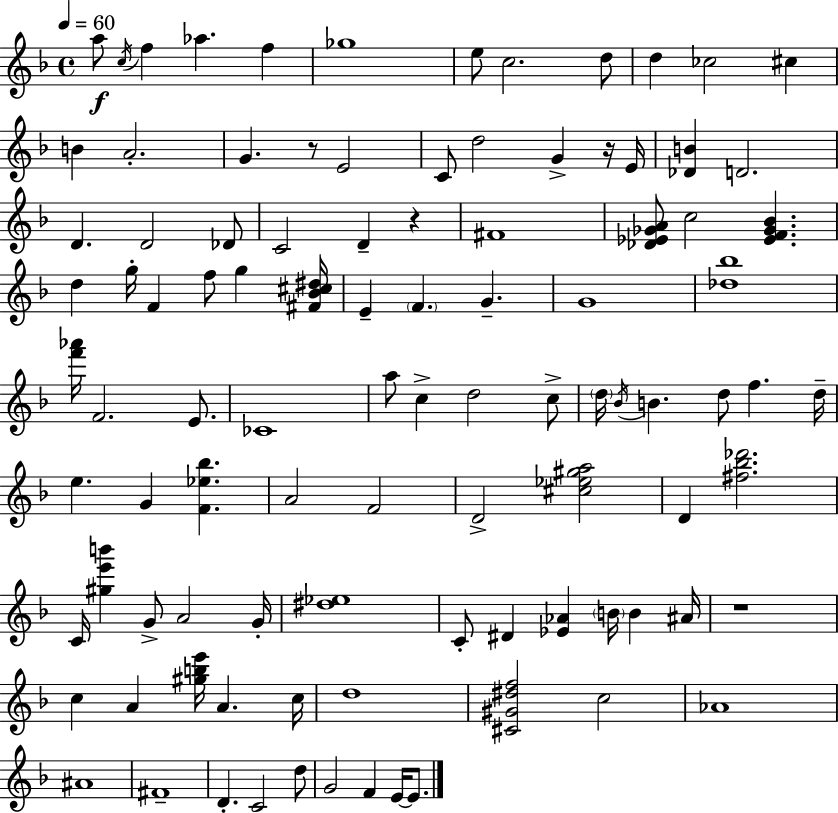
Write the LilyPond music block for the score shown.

{
  \clef treble
  \time 4/4
  \defaultTimeSignature
  \key d \minor
  \tempo 4 = 60
  a''8\f \acciaccatura { c''16 } f''4 aes''4. f''4 | ges''1 | e''8 c''2. d''8 | d''4 ces''2 cis''4 | \break b'4 a'2.-. | g'4. r8 e'2 | c'8 d''2 g'4-> r16 e'16 | <des' b'>4 d'2. | \break d'4. d'2 des'8 | c'2 d'4-- r4 | fis'1 | <des' ees' ges' a'>8 c''2 <ees' f' ges' bes'>4. | \break d''4 g''16-. f'4 f''8 g''4 <fis' bes' cis'' dis''>16 | e'4-- \parenthesize f'4. g'4.-- | g'1 | <des'' bes''>1 | \break <f''' aes'''>16 f'2. e'8. | ces'1 | a''8 c''4-> d''2 c''8-> | \parenthesize d''16 \acciaccatura { bes'16 } b'4. d''8 f''4. d''16-- | \break e''4. g'4 <f' ees'' bes''>4. | a'2 f'2 | d'2-> <cis'' ees'' gis'' a''>2 | d'4 <fis'' bes'' des'''>2. | \break c'16 <gis'' e''' b'''>4 g'8-> a'2 g'16-. | <dis'' ees''>1 | c'8-. dis'4 <ees' aes'>4 \parenthesize b'16 b'4 ais'16 | r1 | \break c''4 a'4 <gis'' b'' e'''>16 a'4. c''16 | d''1 | <cis' gis' dis'' f''>2 c''2 | aes'1 | \break ais'1 | fis'1-- | d'4.-. c'2 d''8 | g'2 f'4 e'16~ e'8. | \break \bar "|."
}